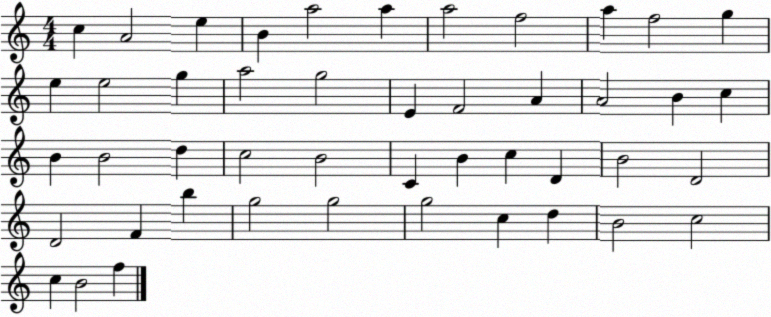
X:1
T:
M:4/4
L:1/8
K:C
c2 A4 e2 | B2 a4 a2 | a4 f4 | a2 f4 g2 |
e2 e4 g2 | a4 g4 | E2 F4 A2 | A4 B2 c2 |
B2 B4 d2 | c4 B4 | C2 B2 c2 D2 | B4 D4 |
D4 F2 b2 | g4 g4 | g4 c2 d2 | B4 c4 |
c2 B4 f2 |]